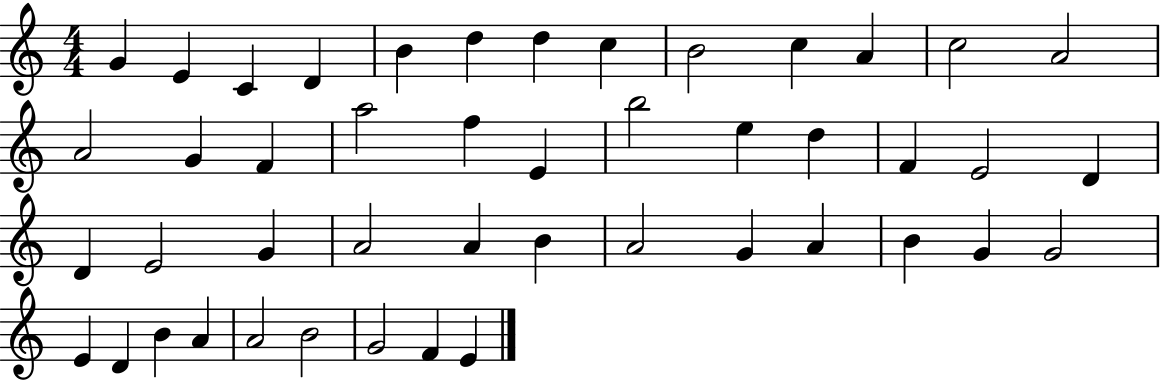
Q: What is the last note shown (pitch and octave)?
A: E4